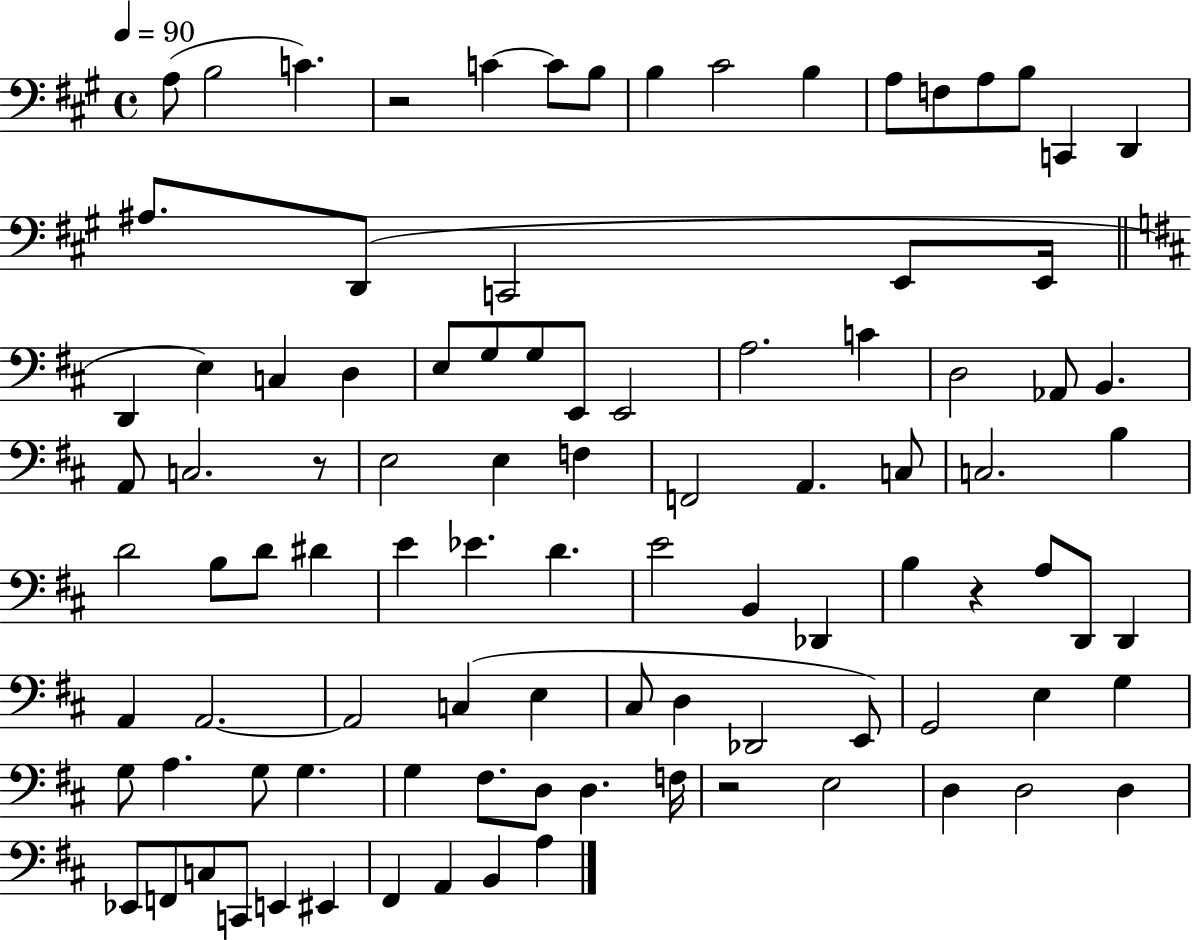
{
  \clef bass
  \time 4/4
  \defaultTimeSignature
  \key a \major
  \tempo 4 = 90
  a8( b2 c'4.) | r2 c'4~ c'8 b8 | b4 cis'2 b4 | a8 f8 a8 b8 c,4 d,4 | \break ais8. d,8( c,2 e,8 e,16 | \bar "||" \break \key d \major d,4 e4) c4 d4 | e8 g8 g8 e,8 e,2 | a2. c'4 | d2 aes,8 b,4. | \break a,8 c2. r8 | e2 e4 f4 | f,2 a,4. c8 | c2. b4 | \break d'2 b8 d'8 dis'4 | e'4 ees'4. d'4. | e'2 b,4 des,4 | b4 r4 a8 d,8 d,4 | \break a,4 a,2.~ | a,2 c4( e4 | cis8 d4 des,2 e,8) | g,2 e4 g4 | \break g8 a4. g8 g4. | g4 fis8. d8 d4. f16 | r2 e2 | d4 d2 d4 | \break ees,8 f,8 c8 c,8 e,4 eis,4 | fis,4 a,4 b,4 a4 | \bar "|."
}